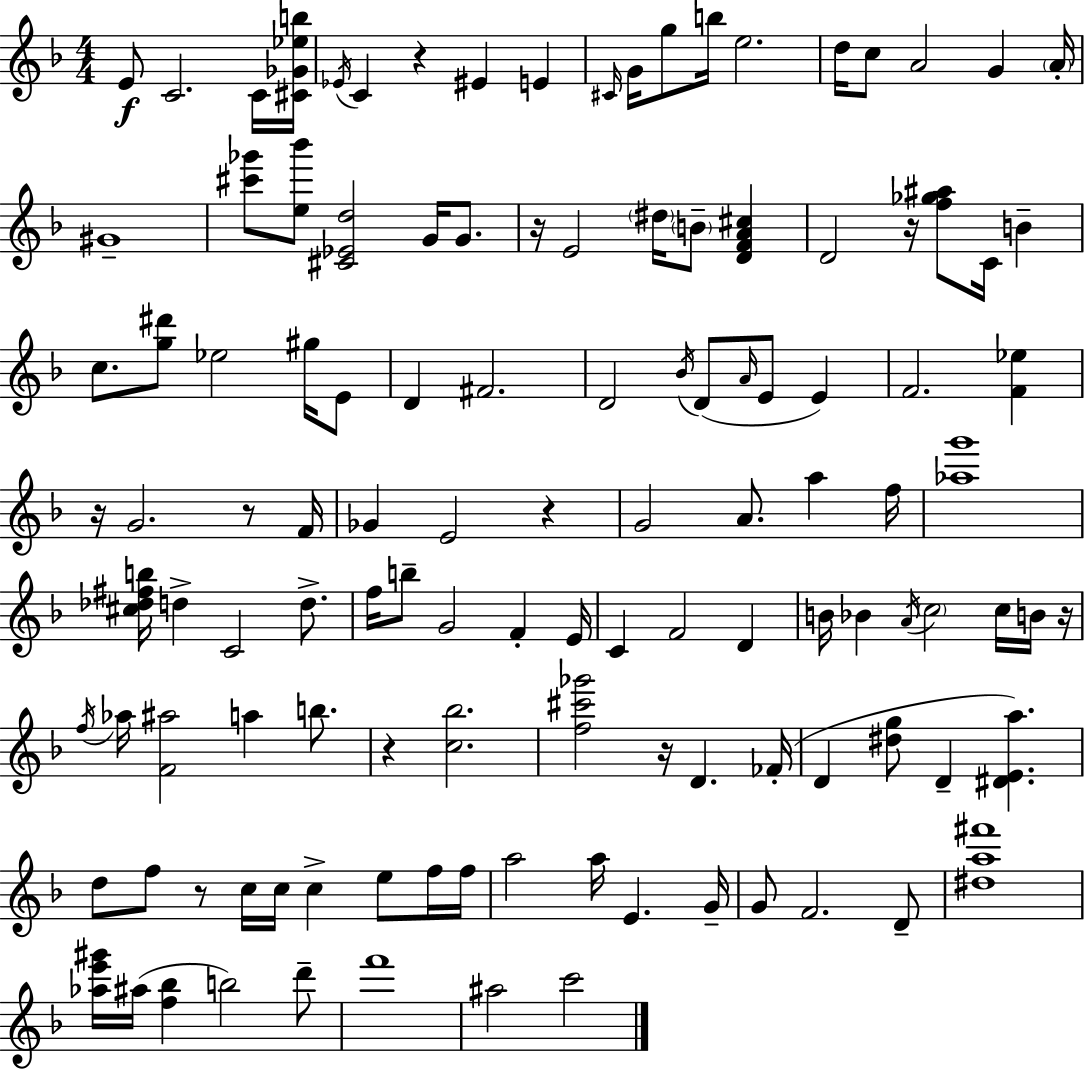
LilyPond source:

{
  \clef treble
  \numericTimeSignature
  \time 4/4
  \key d \minor
  e'8\f c'2. c'16 <cis' ges' ees'' b''>16 | \acciaccatura { ees'16 } c'4 r4 eis'4 e'4 | \grace { cis'16 } g'16 g''8 b''16 e''2. | d''16 c''8 a'2 g'4 \parenthesize a'16-. | \break gis'1-- | <cis''' ges'''>8 <e'' bes'''>8 <cis' ees' d''>2 g'16 g'8. | r16 e'2 \parenthesize dis''16 \parenthesize b'8-- <d' f' a' cis''>4 | d'2 r16 <f'' ges'' ais''>8 c'16 b'4-- | \break c''8. <g'' dis'''>8 ees''2 gis''16 e'8 | d'4 fis'2. | d'2 \acciaccatura { bes'16 } d'8( \grace { a'16 } e'8 e'4) | f'2. <f' ees''>4 | \break r16 g'2. r8 f'16 | ges'4 e'2 r4 | g'2 a'8. a''4 f''16 | <aes'' g'''>1 | \break <cis'' des'' fis'' b''>16 d''4-> c'2 d''8.-> | f''16 b''8-- g'2 f'4-. e'16 | c'4 f'2 d'4 | b'16 bes'4 \acciaccatura { a'16 } \parenthesize c''2 c''16 b'16 r16 | \break \acciaccatura { f''16 } aes''16 <f' ais''>2 a''4 b''8. | r4 <c'' bes''>2. | <f'' cis''' ges'''>2 r16 d'4. fes'16-.( | d'4 <dis'' g''>8 d'4-- <dis' e' a''>4.) | \break d''8 f''8 r8 c''16 c''16 c''4-> e''8 f''16 f''16 | a''2 a''16 e'4. g'16-- | g'8 f'2. d'8-- | <dis'' a'' fis'''>1 | \break <aes'' e''' gis'''>16 ais''16( <f'' bes''>4 b''2) d'''8-- | f'''1 | ais''2 c'''2 | \bar "|."
}